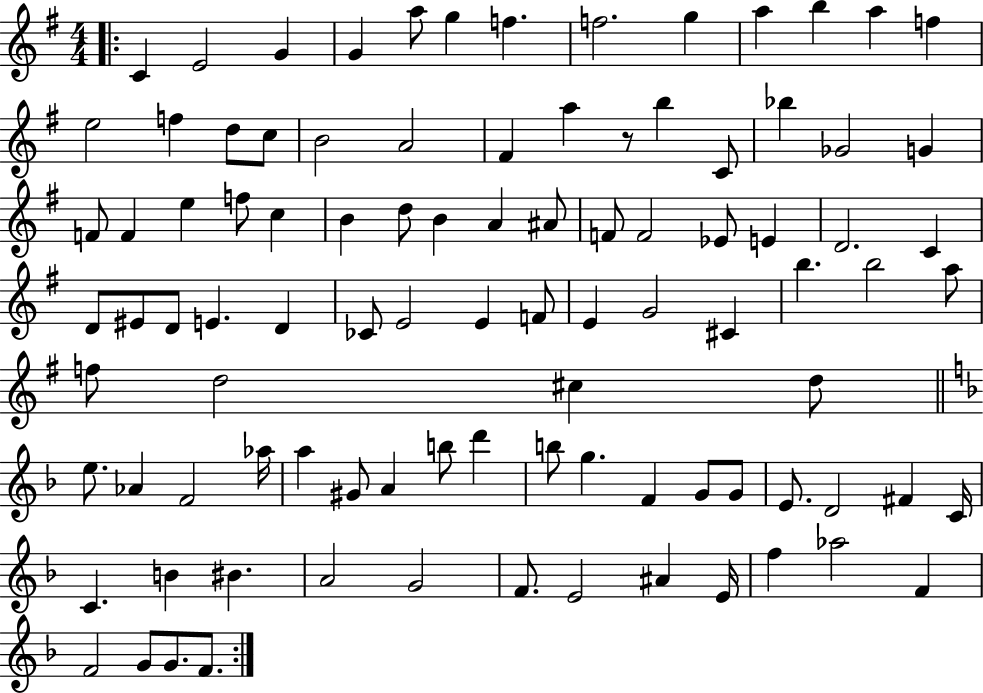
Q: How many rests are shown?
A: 1